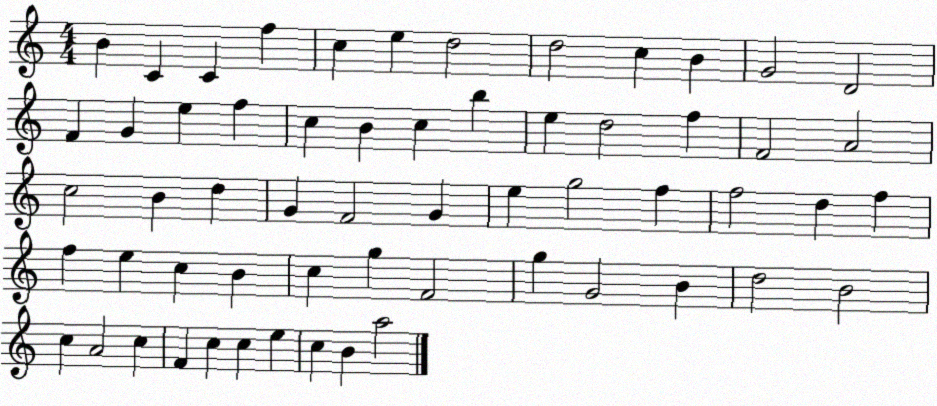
X:1
T:
M:4/4
L:1/8
K:C
B2 C2 C2 f2 | c2 e2 d4 | d4 c2 B2 | G4 D4 |
F2 G2 e2 f2 | c2 B2 c2 b2 | e2 d4 f2 | F4 A4 |
c4 B2 d2 | G2 F4 G2 | e2 g4 f2 | f4 d2 f2 |
f2 e2 c2 B2 | c2 g2 F4 | g2 G4 B2 | d4 B4 |
c2 A4 c2 | F2 c2 c2 e2 | c2 B2 a4 |]